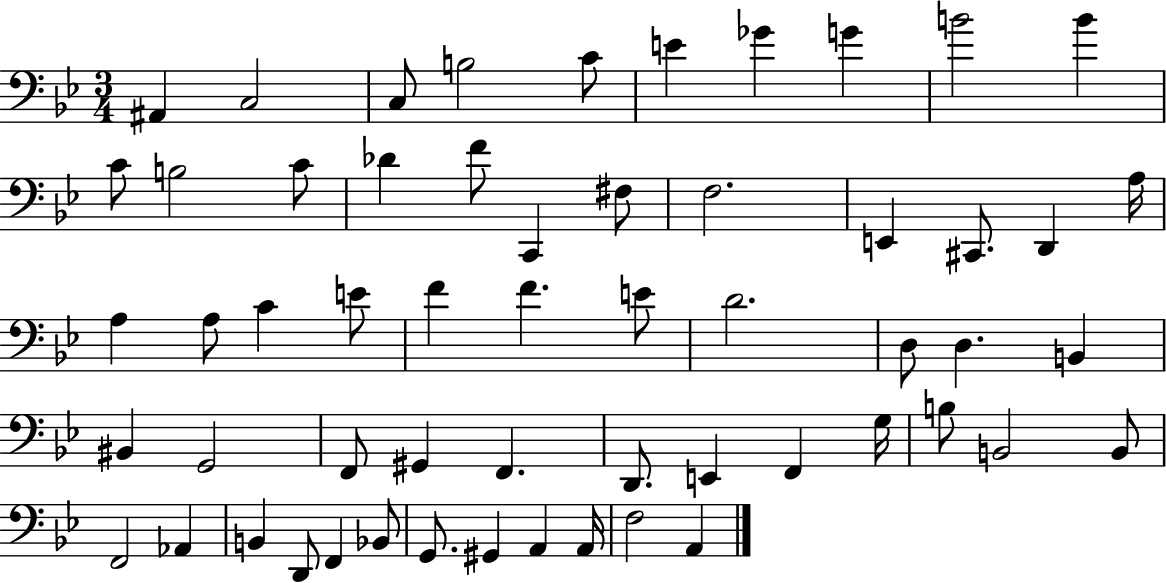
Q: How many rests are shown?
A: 0